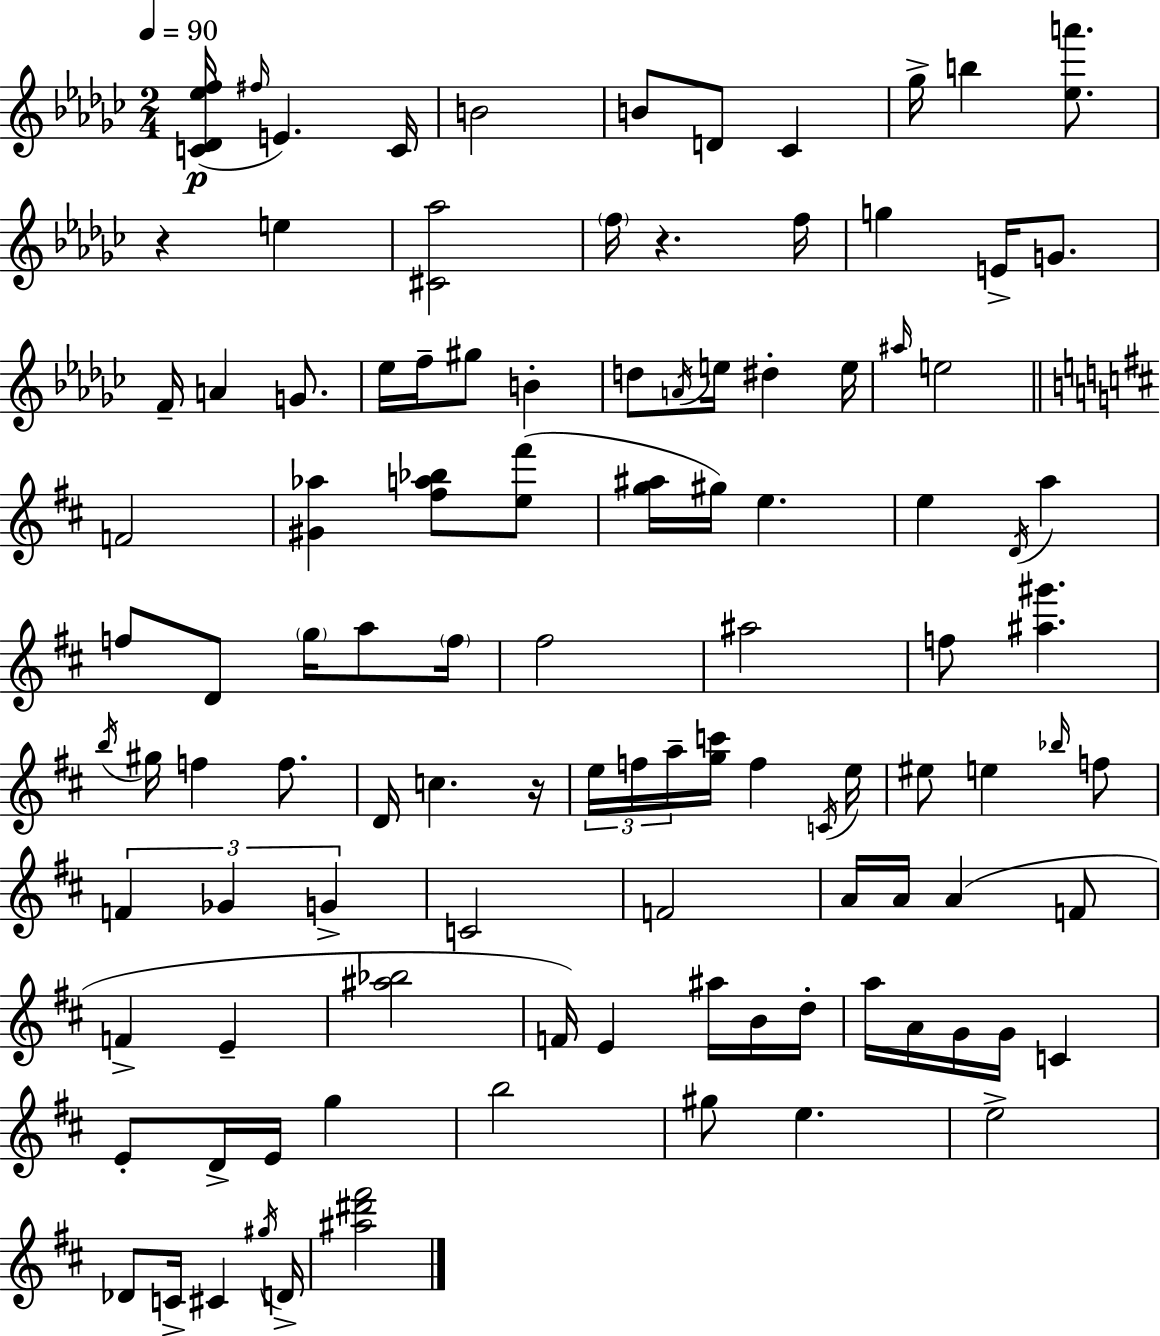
{
  \clef treble
  \numericTimeSignature
  \time 2/4
  \key ees \minor
  \tempo 4 = 90
  <c' des' ees'' f''>16(\p \grace { fis''16 } e'4.) c'16 | b'2 | b'8 d'8 ces'4 | ges''16-> b''4 <ees'' a'''>8. | \break r4 e''4 | <cis' aes''>2 | \parenthesize f''16 r4. f''16 | g''4 e'16-> g'8. | \break f'16-- a'4 g'8. | ees''16 f''16-- gis''8 b'4-. | d''8 \acciaccatura { a'16 } e''16 dis''4-. e''16 | \grace { ais''16 } e''2 | \break \bar "||" \break \key b \minor f'2 | <gis' aes''>4 <fis'' a'' bes''>8 <e'' fis'''>8( | <g'' ais''>16 gis''16) e''4. | e''4 \acciaccatura { d'16 } a''4 | \break f''8 d'8 \parenthesize g''16 a''8 \parenthesize f''16 | fis''2 | ais''2 | f''8 <ais'' gis'''>4. | \break \acciaccatura { b''16 } gis''16 f''4 f''8. | d'16 c''4. r16 | \tuplet 3/2 { e''16 f''16 a''16-- } <g'' c'''>16 f''4 \acciaccatura { c'16 } e''16 | eis''8 e''4 \grace { bes''16 } f''8 | \break \tuplet 3/2 { f'4 ges'4 g'4-> } | c'2 | f'2 | a'16 a'16 a'4( f'8 | \break f'4-> e'4-- | <ais'' bes''>2 | f'16) e'4 ais''16 b'16 d''16-. | a''16 a'16 g'16 g'16 c'4 | \break e'8-. d'16-> e'16 g''4 | b''2 | gis''8 e''4. | e''2-> | \break des'8 c'16-> cis'4 \acciaccatura { gis''16 } d'16-> | <ais'' dis''' fis'''>2 | \bar "|."
}